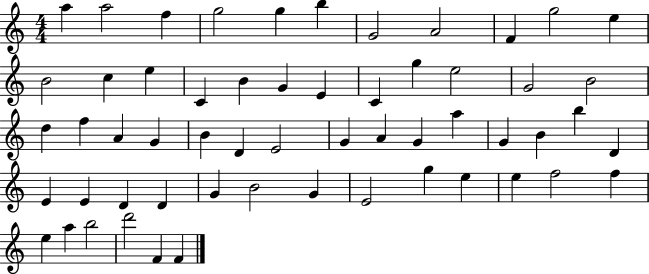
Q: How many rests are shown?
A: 0